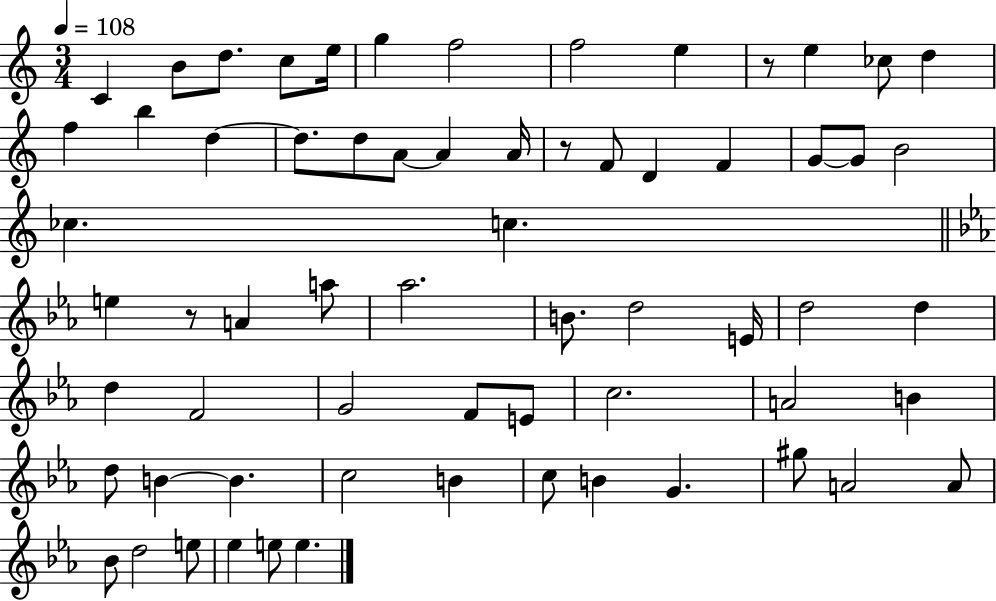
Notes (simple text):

C4/q B4/e D5/e. C5/e E5/s G5/q F5/h F5/h E5/q R/e E5/q Cb5/e D5/q F5/q B5/q D5/q D5/e. D5/e A4/e A4/q A4/s R/e F4/e D4/q F4/q G4/e G4/e B4/h Cb5/q. C5/q. E5/q R/e A4/q A5/e Ab5/h. B4/e. D5/h E4/s D5/h D5/q D5/q F4/h G4/h F4/e E4/e C5/h. A4/h B4/q D5/e B4/q B4/q. C5/h B4/q C5/e B4/q G4/q. G#5/e A4/h A4/e Bb4/e D5/h E5/e Eb5/q E5/e E5/q.